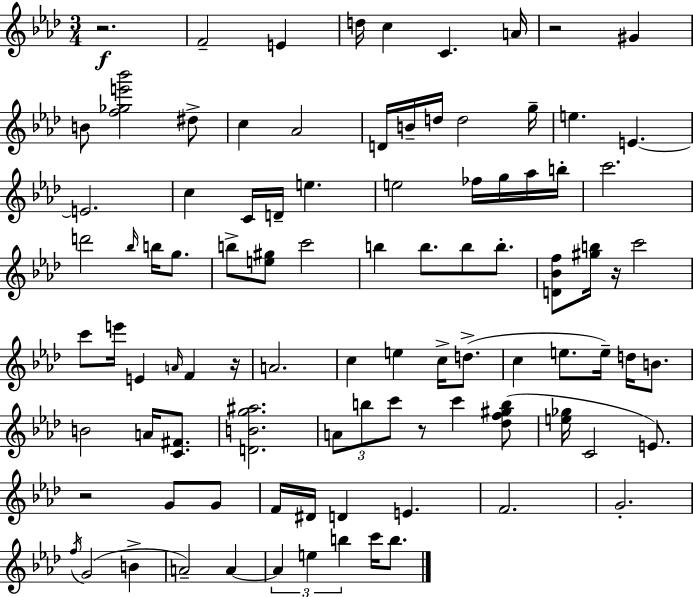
R/h. F4/h E4/q D5/s C5/q C4/q. A4/s R/h G#4/q B4/e [F5,Gb5,E6,Bb6]/h D#5/e C5/q Ab4/h D4/s B4/s D5/s D5/h G5/s E5/q. E4/q. E4/h. C5/q C4/s D4/s E5/q. E5/h Fb5/s G5/s Ab5/s B5/s C6/h. D6/h {Bb5/s} B5/s G5/e. B5/e [E5,G#5]/e C6/h B5/q B5/e. B5/e B5/e. [D4,Bb4,F5]/e [G#5,B5]/s R/s C6/h C6/e E6/s E4/q {A4/s} F4/q R/s A4/h. C5/q E5/q C5/s D5/e. C5/q E5/e. E5/s D5/s B4/e. B4/h A4/s [C4,F#4]/e. [D4,B4,G5,A#5]/h. 3(A4/e B5/e C6/e) R/e C6/q [Db5,F5,G#5,B5]/e [E5,Gb5]/s C4/h E4/e. R/h G4/e G4/e F4/s D#4/s D4/q E4/q. F4/h. G4/h. {F5/s} G4/h B4/q A4/h A4/q 3(A4/q E5/q B5/q) C6/s B5/e.